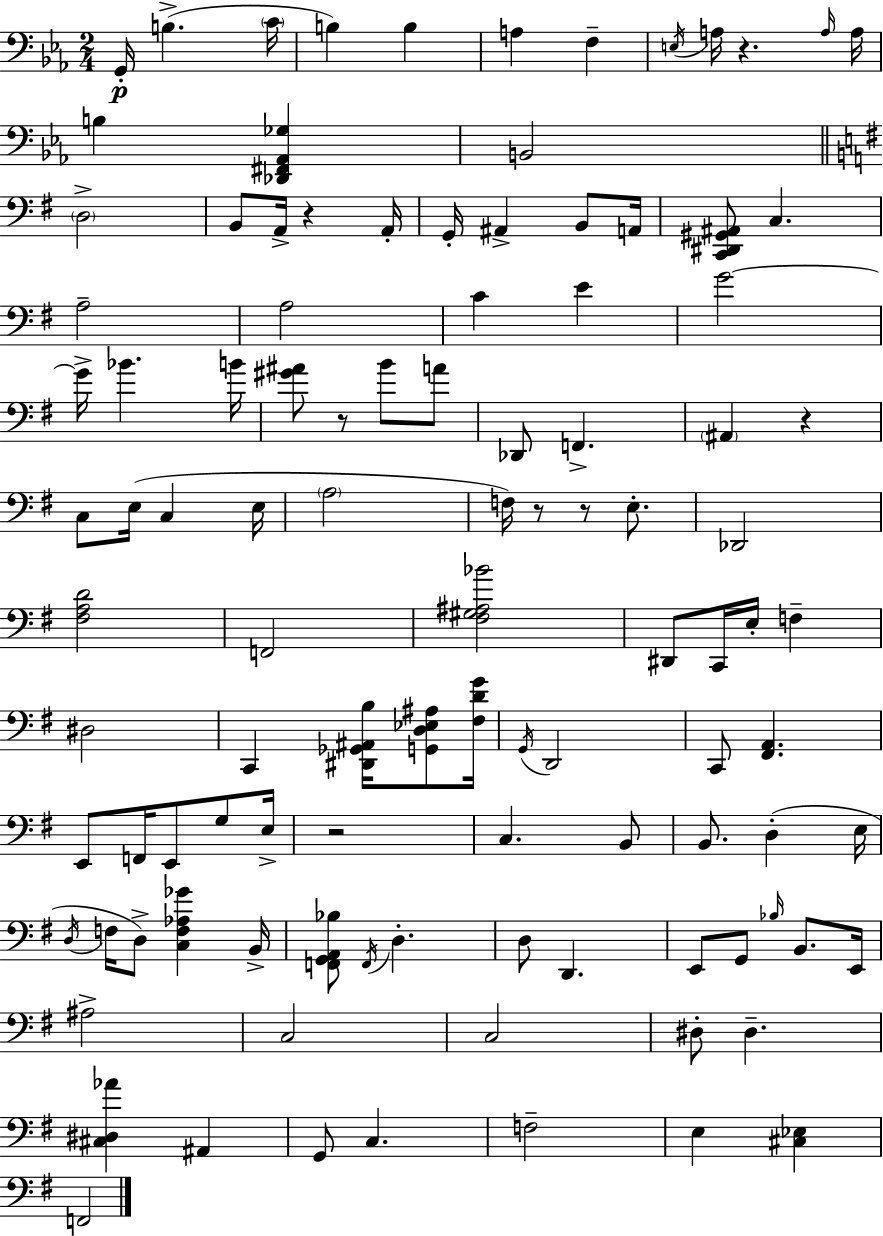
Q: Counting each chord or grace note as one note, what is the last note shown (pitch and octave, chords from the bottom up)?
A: F2